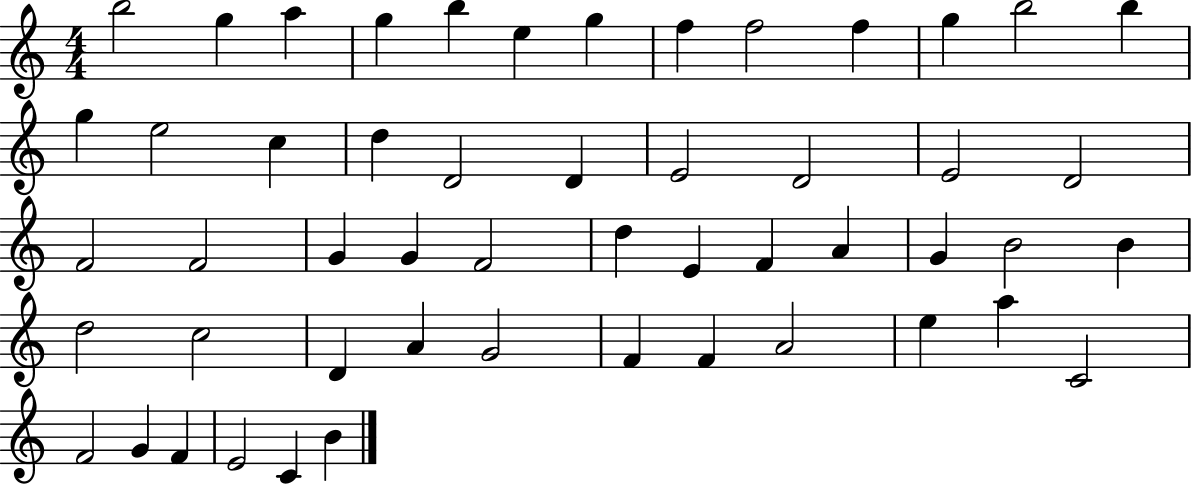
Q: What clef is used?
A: treble